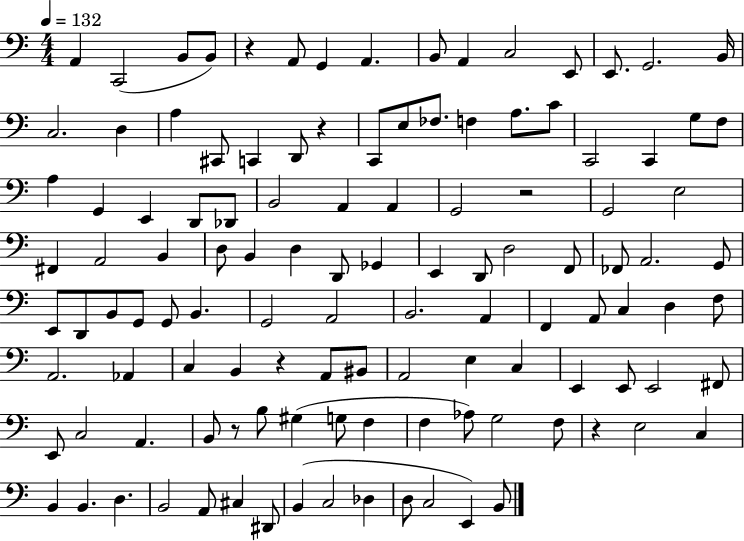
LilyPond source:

{
  \clef bass
  \numericTimeSignature
  \time 4/4
  \key c \major
  \tempo 4 = 132
  a,4 c,2( b,8 b,8) | r4 a,8 g,4 a,4. | b,8 a,4 c2 e,8 | e,8. g,2. b,16 | \break c2. d4 | a4 cis,8 c,4 d,8 r4 | c,8 e8 fes8. f4 a8. c'8 | c,2 c,4 g8 f8 | \break a4 g,4 e,4 d,8 des,8 | b,2 a,4 a,4 | g,2 r2 | g,2 e2 | \break fis,4 a,2 b,4 | d8 b,4 d4 d,8 ges,4 | e,4 d,8 d2 f,8 | fes,8 a,2. g,8 | \break e,8 d,8 b,8 g,8 g,8 b,4. | g,2 a,2 | b,2. a,4 | f,4 a,8 c4 d4 f8 | \break a,2. aes,4 | c4 b,4 r4 a,8 bis,8 | a,2 e4 c4 | e,4 e,8 e,2 fis,8 | \break e,8 c2 a,4. | b,8 r8 b8 gis4( g8 f4 | f4 aes8) g2 f8 | r4 e2 c4 | \break b,4 b,4. d4. | b,2 a,8 cis4 dis,8 | b,4( c2 des4 | d8 c2 e,4) b,8 | \break \bar "|."
}